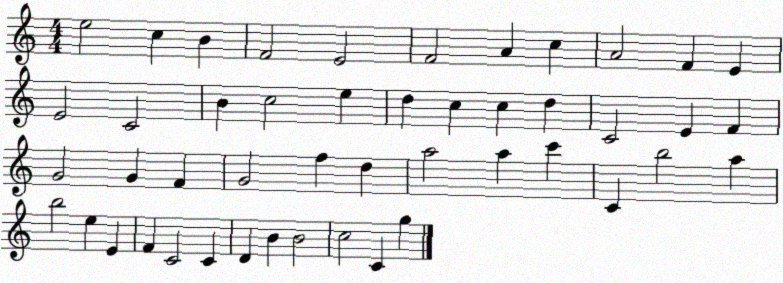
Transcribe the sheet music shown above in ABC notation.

X:1
T:
M:4/4
L:1/8
K:C
e4 c2 B2 | F4 E4 | F4 A2 c2 | A4 F2 E2 |
E4 C4 | B2 c4 e2 | d2 c2 c2 d2 | C4 E2 F2 |
G4 G2 F2 | G4 f2 d2 | a4 a2 c'2 | C2 b4 a2 |
b4 e2 E2 | F2 C4 C2 | D2 B2 B4 | c4 C2 g2 |]